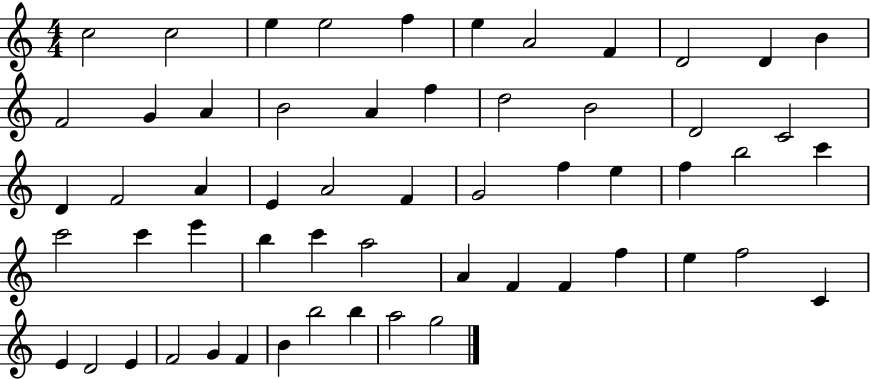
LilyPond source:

{
  \clef treble
  \numericTimeSignature
  \time 4/4
  \key c \major
  c''2 c''2 | e''4 e''2 f''4 | e''4 a'2 f'4 | d'2 d'4 b'4 | \break f'2 g'4 a'4 | b'2 a'4 f''4 | d''2 b'2 | d'2 c'2 | \break d'4 f'2 a'4 | e'4 a'2 f'4 | g'2 f''4 e''4 | f''4 b''2 c'''4 | \break c'''2 c'''4 e'''4 | b''4 c'''4 a''2 | a'4 f'4 f'4 f''4 | e''4 f''2 c'4 | \break e'4 d'2 e'4 | f'2 g'4 f'4 | b'4 b''2 b''4 | a''2 g''2 | \break \bar "|."
}